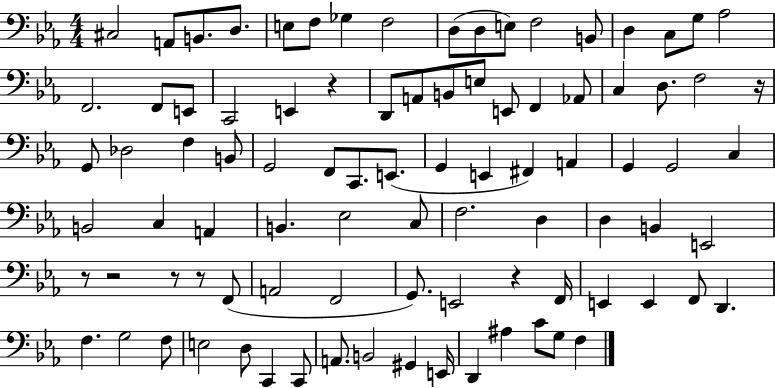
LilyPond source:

{
  \clef bass
  \numericTimeSignature
  \time 4/4
  \key ees \major
  cis2 a,8 b,8. d8. | e8 f8 ges4 f2 | d8( d8 e8) f2 b,8 | d4 c8 g8 aes2 | \break f,2. f,8 e,8 | c,2 e,4 r4 | d,8 a,8 b,8 e8 e,8 f,4 aes,8 | c4 d8. f2 r16 | \break g,8 des2 f4 b,8 | g,2 f,8 c,8. e,8.( | g,4 e,4 fis,4) a,4 | g,4 g,2 c4 | \break b,2 c4 a,4 | b,4. ees2 c8 | f2. d4 | d4 b,4 e,2 | \break r8 r2 r8 r8 f,8( | a,2 f,2 | g,8.) e,2 r4 f,16 | e,4 e,4 f,8 d,4. | \break f4. g2 f8 | e2 d8 c,4 c,8 | a,8. b,2 gis,4 e,16 | d,4 ais4 c'8 g8 f4 | \break \bar "|."
}